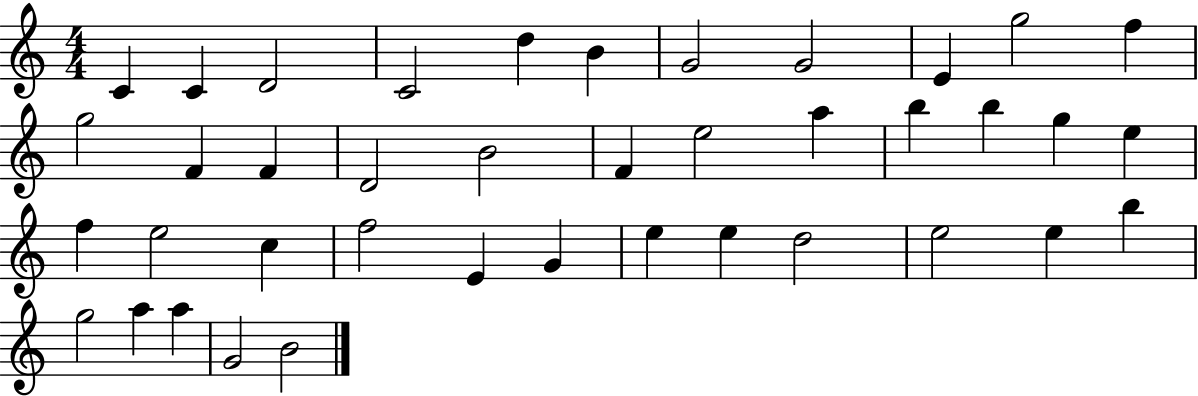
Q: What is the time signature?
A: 4/4